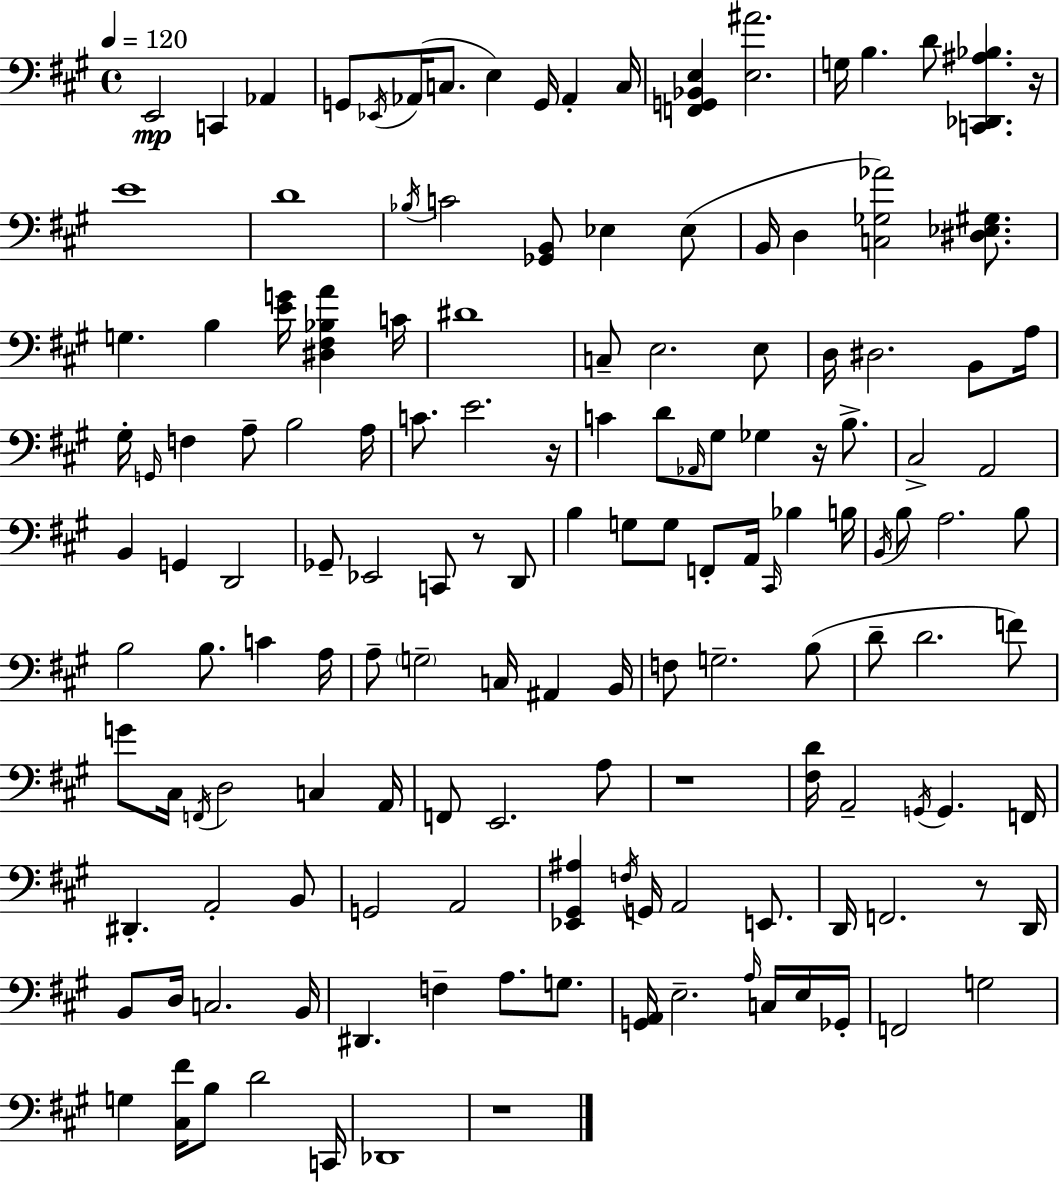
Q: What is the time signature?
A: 4/4